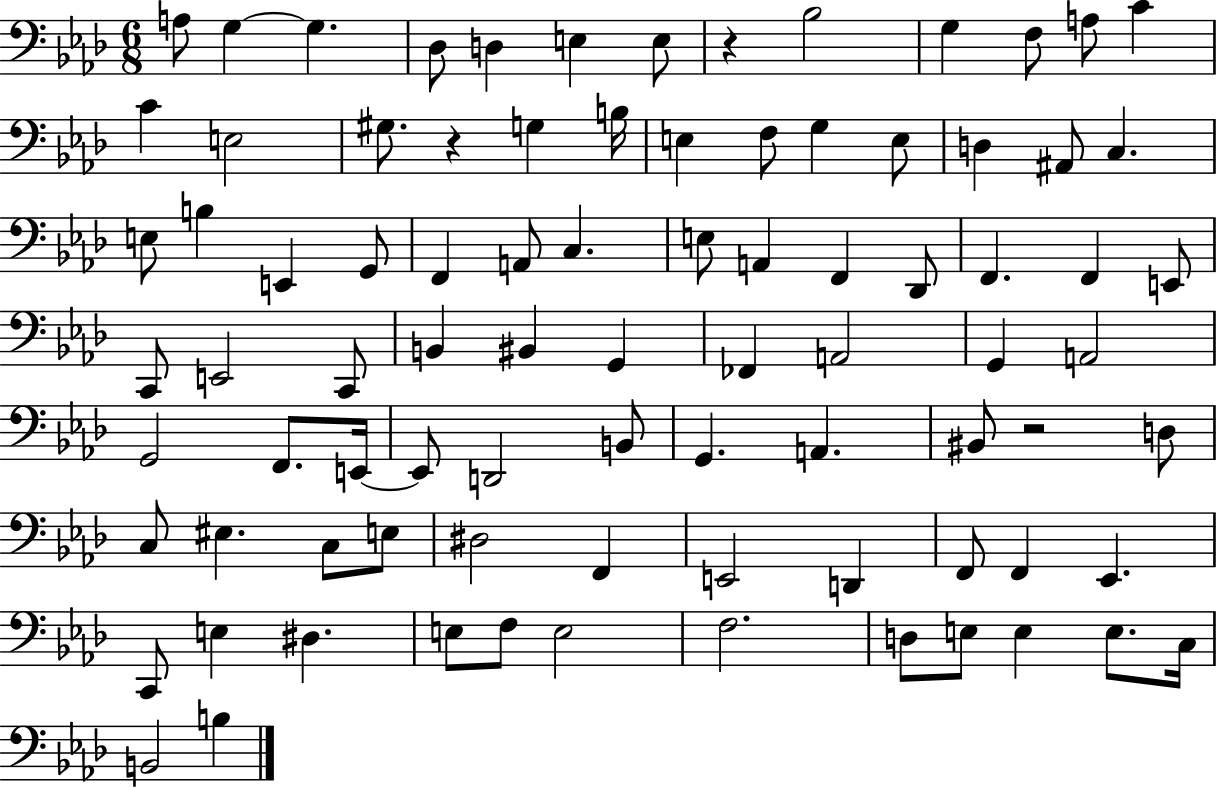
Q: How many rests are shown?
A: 3